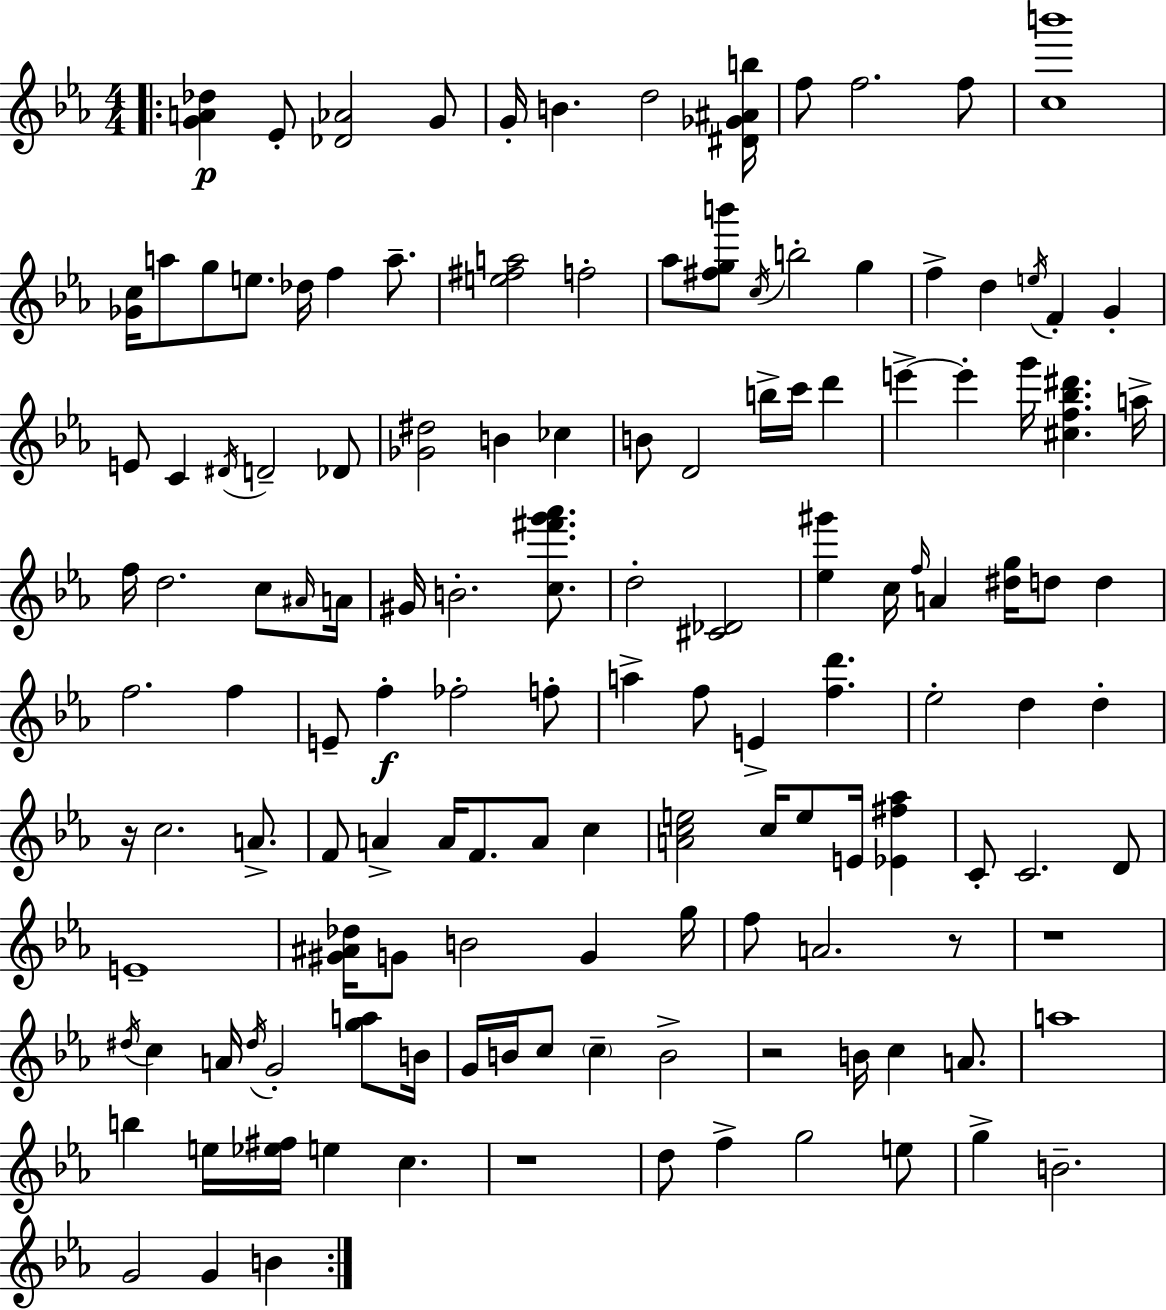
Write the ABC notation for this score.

X:1
T:
M:4/4
L:1/8
K:Eb
|: !p![G=A_d]2 .E [_D_A]4 G | .G/2 =B3 d4 [^D_G^A=b]/2 | f f6 f | [c=b']8 |
[_Gc]/2 =a =g =e3/2 _d/2 f2 !tenuto!=a3/2 | [=e^f=a]4 .=f4 | a [^fg=b'] {/c/2} .=b4 g2 | !accent!f2 d2 {/=e/2} .F2 .G2 |
=E C2 {/^D/2} !tenuto!=D4 _D | [_G^d]4 =B2 _c2 | =B D4 !accent!=b/2 c'/2 d'2 | !accent!=e'2- .=e'2 g'/2 [^cfb^d']3 !accent!=a/2 |
f/2 d6 c {^A/2} =A/2 | ^G/2 .=B6 [c^f'=g'a']3/2 | .d4 [^C_D]4 | [e^g']2 c/2 {f/2} =A2 [^d=g]/2 =d =d2 |
f6 f2 | !tenuto!=E !f!.f2 ._f4 .=f | !accent!=a2 f !accent!=E2 [fd']3 | .e4 d2 .d2 |
z/2 c6 !accent!=A3/2 | F !accent!=A2 =A/2 F3/2 =A c2 | [=Ac=e]4 c/2 =e =E/2 [_E^f_a]2 | .C C6 D |
!tenuto!=E8 | [^G^A_d]/2 =G =B4 =G2 =g/2 | f =A6 z | z8 |
{/^d/2} c2 =A/2 {/^d/2} .G4 [g=a] =B/2 | G/2 =B/2 c !tenuto!c2 !accent!=B4 | z4 =B/2 c2 =A3/2 | =a8 |
=b2 =e/2 [_e^f]/2 =e2 c3 | z8 | d !accent!f2 g4 =e | !accent!g2 !tenuto!=B6 |
G4 G2 =B2 :|